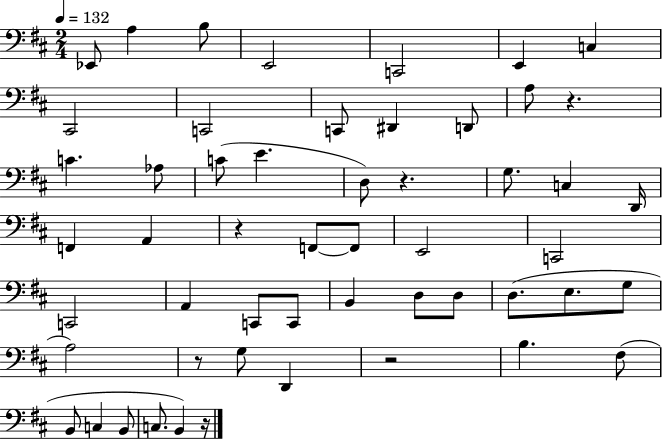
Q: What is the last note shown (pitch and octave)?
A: B2